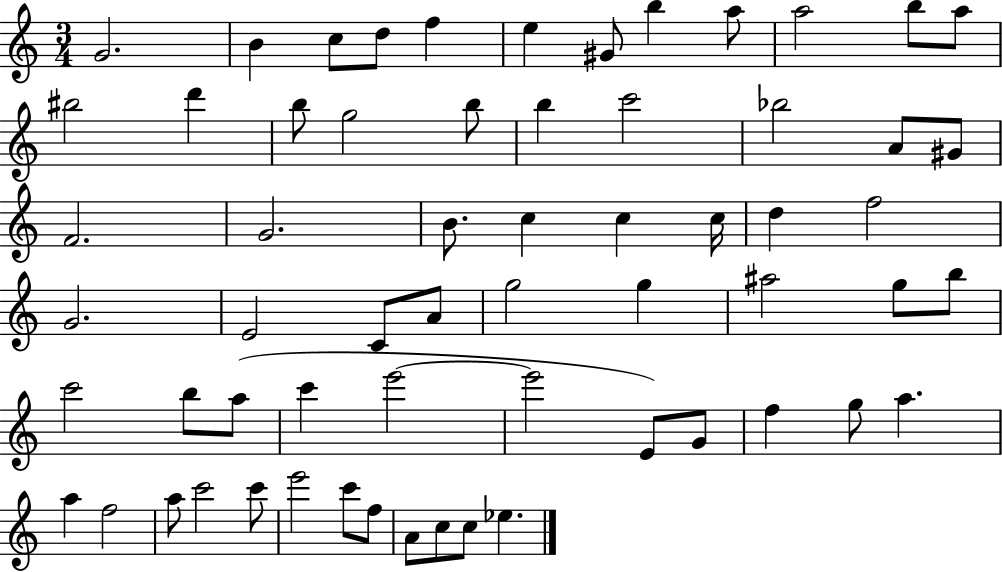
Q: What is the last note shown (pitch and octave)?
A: Eb5